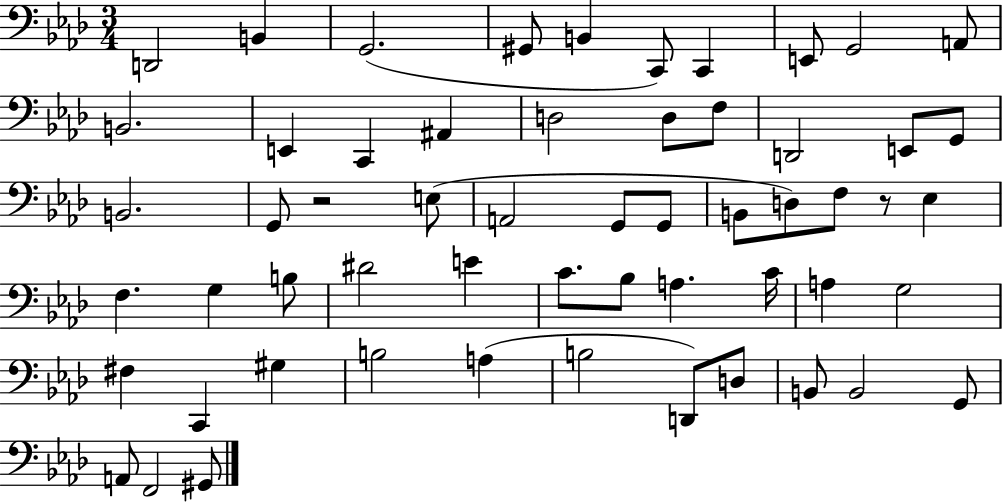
X:1
T:
M:3/4
L:1/8
K:Ab clef=bass
=D,,4 =B,,2 | (G,,6 | ^G,, =B,,2 C,,) C,,2 | =E,, G,,4 =A,, |
=B,,6 | =E,,2 C,,2 ^A,,2 | =D,4 =D, F, | =D,,4 =E,, G,, |
=B,,6 | G,, z4 (=E, | =A,,4 G,, G,, | =B,, =D,) F, z E,2 |
F,3 G,2 =B, | ^D4 =E2 | C3/2 B, =A,3 C/2 | =A,2 G,4 |
^F,2 C,,2 ^G,2 | =B,4 (=A,2 | =B,4 =D,,) =D, | =B,, =B,,4 G,, |
=A,, F,,4 ^G,, |]